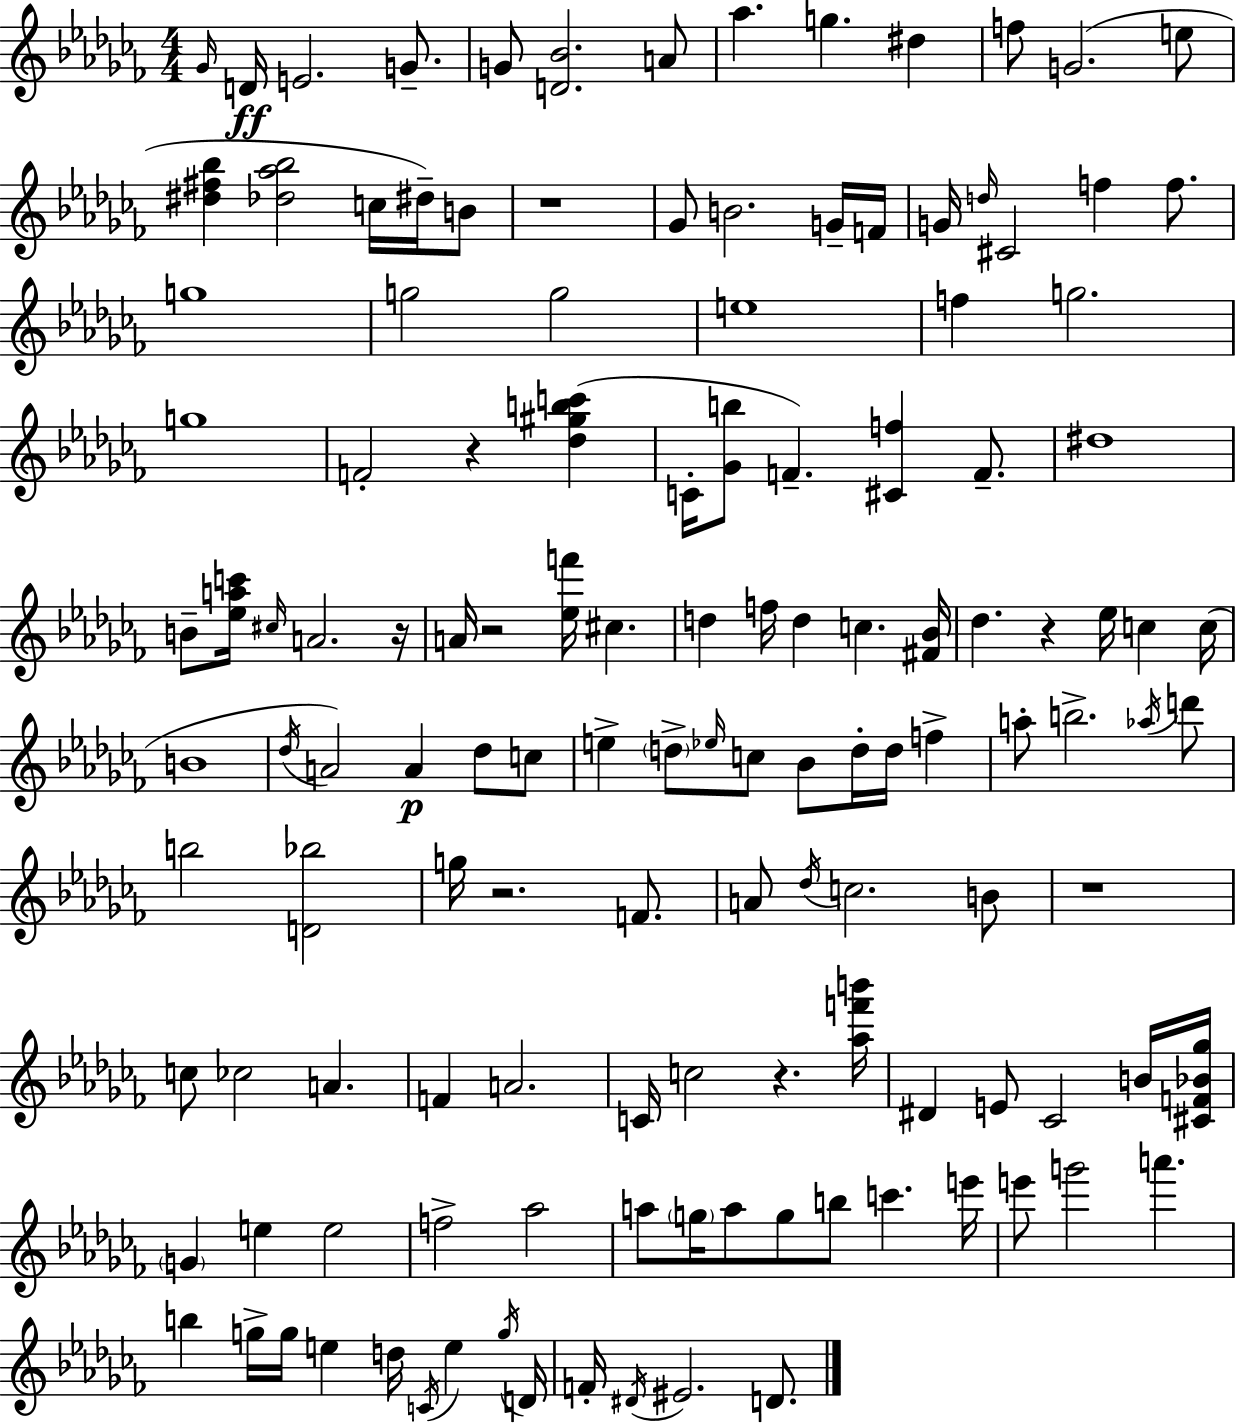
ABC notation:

X:1
T:
M:4/4
L:1/8
K:Abm
{G/2} !ff!=D/2 =E6 !tenuto!=G3/2 | =G [=DB]6 =A | a3 =g3 ^d2 | =f (=G6 =e |
[^d^fb]2 [_dab]4 =c/2 !tenuto!^d/2) =B | z8 | G =B6 !tenuto!=G/2 =F/2 | =G/2 {=d/2} ^C4 =f2 =f3/2 |
=g8 | =g4 =g4 | =e8 | =f2 =g6 |
=g8 | .=F4 z2 ([d^g=b=c']2 | .=C/2 [G=b] !tenuto!=F3) [^C=f]2 !tenuto!=F3/2 | ^d8 |
!tenuto!=B [e=a=c']/2 {^c/2} =A6 z/2 | =A/2 z4 [e=f']/2 ^c3 | =d2 =f/2 =d2 =c3 [^FB]/2 | d3 z2 e/2 =c2 (=c/2 |
=B8 | {/d/2} =A4) !p!=A2 d =c | !accent!=e2 !accent!=d {_e/2} =c B .=d/2 =d/2 !accent!=f2 | .=a !accent!=b6 {/_a/2} =d' |
=b4 [=D_b]4 | =g/2 z6 =F3/2 | =A {/d/2} =c6 =B | z8 |
=c _c4 =A3 | =F2 =A6 | =C/2 =c4 z3 [a=f'=b']/2 | ^D2 =E C4 =B/2 [^C=F_Bg]/2 |
=G2 =e2 =e4 | !accent!=f4 a4 | =a =g/2 =a =g =b =c'3 =e'/2 | =e' =g'4 =a'3 |
=b2 !accent!=g/2 =g/2 =e2 =d/2 {/=C/2} =e2 {/=g/2} =D/2 | .=F/2 {/^D/2} ^E6 =D3/2 |]